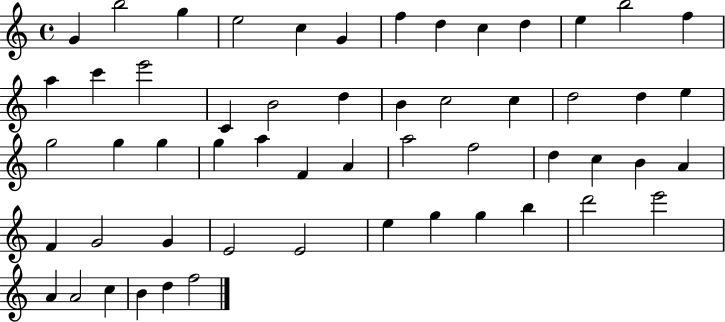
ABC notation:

X:1
T:
M:C
L:1/8
K:C
G2 b4 g2 | e4 c2 G2 | f2 d2 c2 d2 | e2 b4 f2 |
a2 c'2 e'4 | C2 B4 d2 | B2 c4 c2 | d4 d2 e2 |
g4 g2 g2 | g2 a2 F2 A2 | a4 f4 | d2 c2 B2 A2 |
F2 G4 G2 | E4 E4 | e2 g2 g2 b2 | d'4 e'4 |
A2 A4 c2 | B2 d2 f4 |]